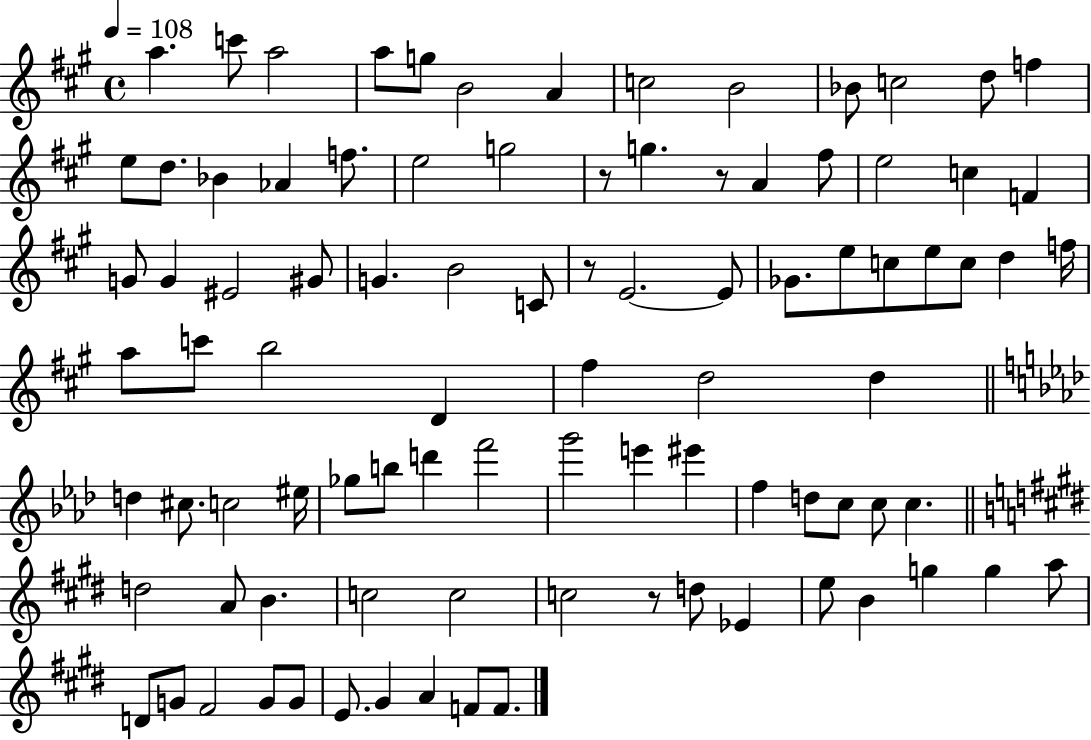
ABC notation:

X:1
T:
M:C
L:1/8
Q:1/4=108
K:A
a3 =c' a4 | a =g B4 A2 | =c4 B4 | _B =c4 d =f2 |
e d3/2 _B2 _A2 =f3/2 | e4 =g4 | z =g3 z A2 f | e4 =c2 =F2 |
=G =G2 ^E4 ^G | =G3 B4 =C | z E6- E | _G3/2 e =c e =c d2 =f/2 |
a =c' b4 D2 | f2 d4 d2 ||
K:Fm
=d2 ^c3/2 =c4 ^e/2 | _g =b =d'2 f'4 | g'4 =e'2 ^e'2 | f2 =d c c c3 ||
K:E
=d4 A B3 | =c4 =c4 | =c4 z =d _E2 | e B2 =g2 =g2 a |
=D =G F4 =G =G | E3/2 G2 A2 =F =F3/2 |]